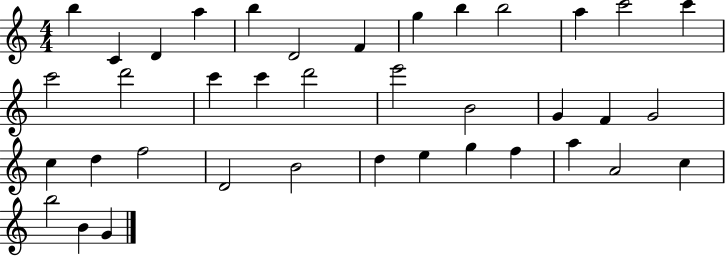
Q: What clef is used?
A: treble